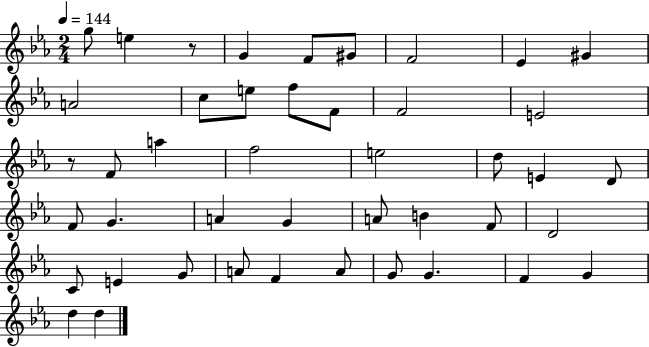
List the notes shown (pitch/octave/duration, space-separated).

G5/e E5/q R/e G4/q F4/e G#4/e F4/h Eb4/q G#4/q A4/h C5/e E5/e F5/e F4/e F4/h E4/h R/e F4/e A5/q F5/h E5/h D5/e E4/q D4/e F4/e G4/q. A4/q G4/q A4/e B4/q F4/e D4/h C4/e E4/q G4/e A4/e F4/q A4/e G4/e G4/q. F4/q G4/q D5/q D5/q